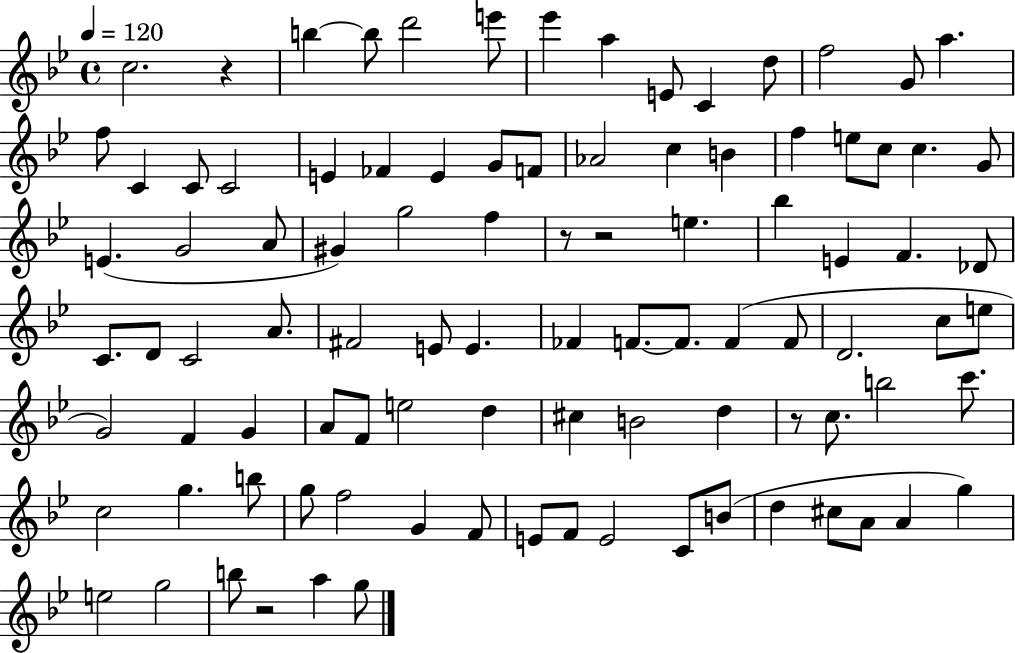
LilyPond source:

{
  \clef treble
  \time 4/4
  \defaultTimeSignature
  \key bes \major
  \tempo 4 = 120
  c''2. r4 | b''4~ b''8 d'''2 e'''8 | ees'''4 a''4 e'8 c'4 d''8 | f''2 g'8 a''4. | \break f''8 c'4 c'8 c'2 | e'4 fes'4 e'4 g'8 f'8 | aes'2 c''4 b'4 | f''4 e''8 c''8 c''4. g'8 | \break e'4.( g'2 a'8 | gis'4) g''2 f''4 | r8 r2 e''4. | bes''4 e'4 f'4. des'8 | \break c'8. d'8 c'2 a'8. | fis'2 e'8 e'4. | fes'4 f'8.~ f'8. f'4( f'8 | d'2. c''8 e''8 | \break g'2) f'4 g'4 | a'8 f'8 e''2 d''4 | cis''4 b'2 d''4 | r8 c''8. b''2 c'''8. | \break c''2 g''4. b''8 | g''8 f''2 g'4 f'8 | e'8 f'8 e'2 c'8 b'8( | d''4 cis''8 a'8 a'4 g''4) | \break e''2 g''2 | b''8 r2 a''4 g''8 | \bar "|."
}